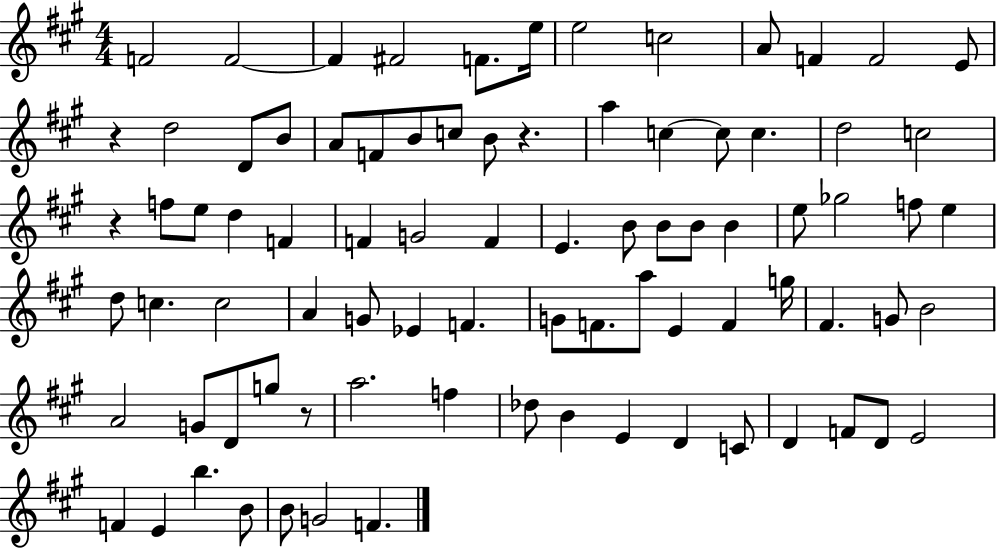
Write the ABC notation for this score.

X:1
T:
M:4/4
L:1/8
K:A
=F4 =F4- | =F2 ^F4 =F3/2 e/2 | e4 =c4 | A =F2 =F4 E |
z2 d4 D B | A =F B =c B z3 | a2 =c2- =c =c3 | d4 =c4 |
z2 =f e d2 =F2 | =F2 =G4 =F2 | E3 B B B B2 | e _g4 =f e2 |
d =c3 =c4 | A2 =G _E2 =F3 | =G =F3/2 a E2 =F2 =g/2 | F3 =G B4 |
A4 =G D =g z | a6 =f2 | _d B2 E2 =D2 =C | D2 =F D E4 |
=F2 E2 b3 B | B =G4 =F3 |]